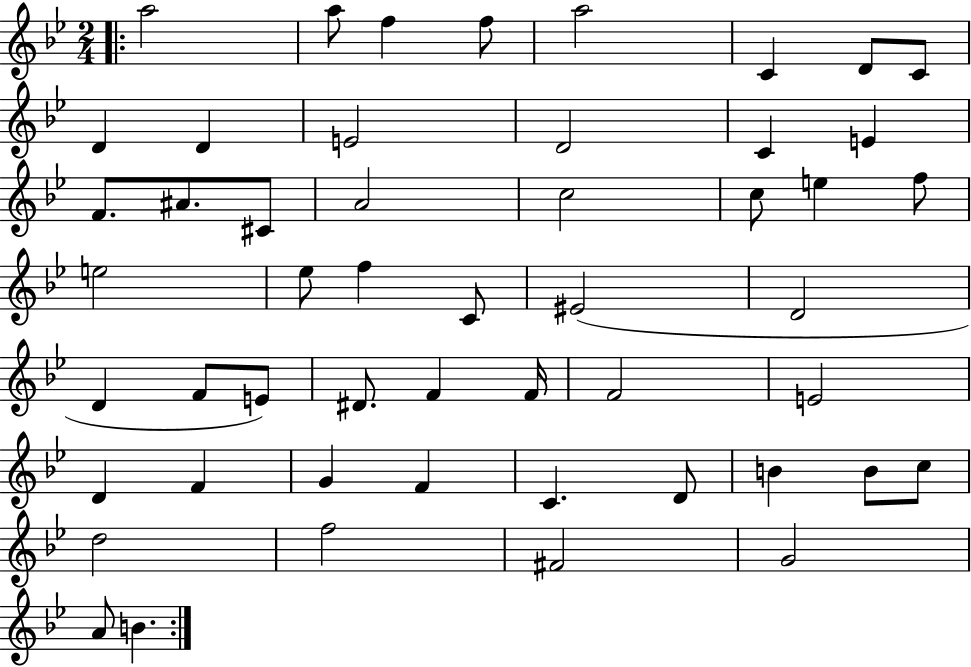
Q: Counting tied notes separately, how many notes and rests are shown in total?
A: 51